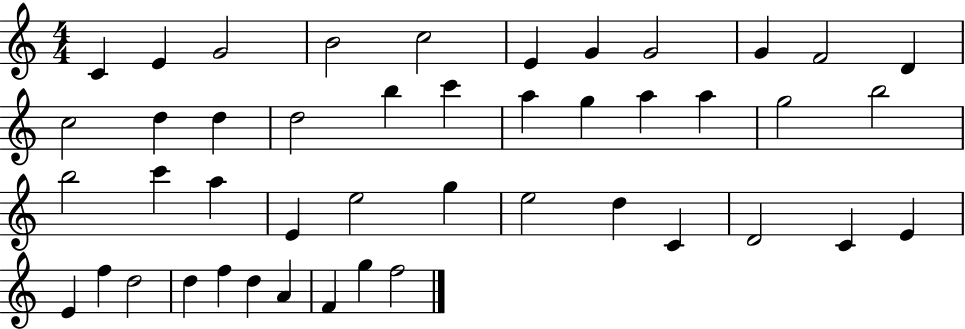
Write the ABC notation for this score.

X:1
T:
M:4/4
L:1/8
K:C
C2 E2 G4 | B4 c4 | E2 G2 G4 | G2 F4 D2 |
c4 d2 d2 | d4 b2 c'2 | a2 g2 a2 a2 | g4 b4 |
b4 c'2 a2 | E2 e4 g2 | e4 d2 C2 | D4 C2 E2 |
E2 f2 d4 | d2 f2 d2 A2 | F2 g2 f4 |]